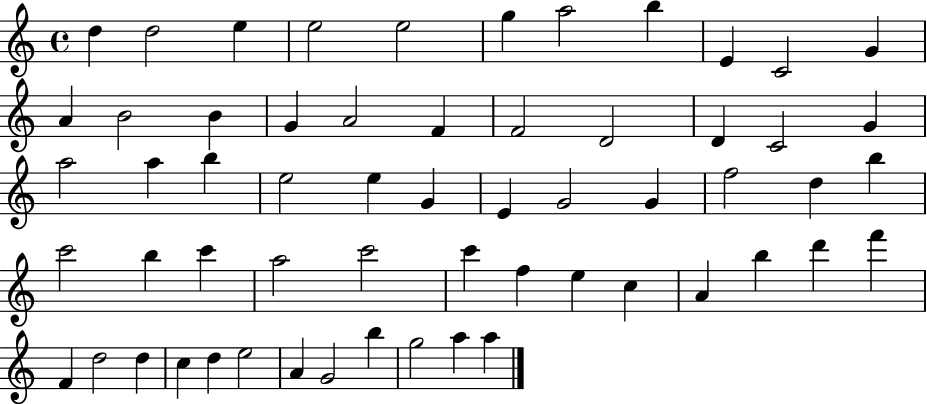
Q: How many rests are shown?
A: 0